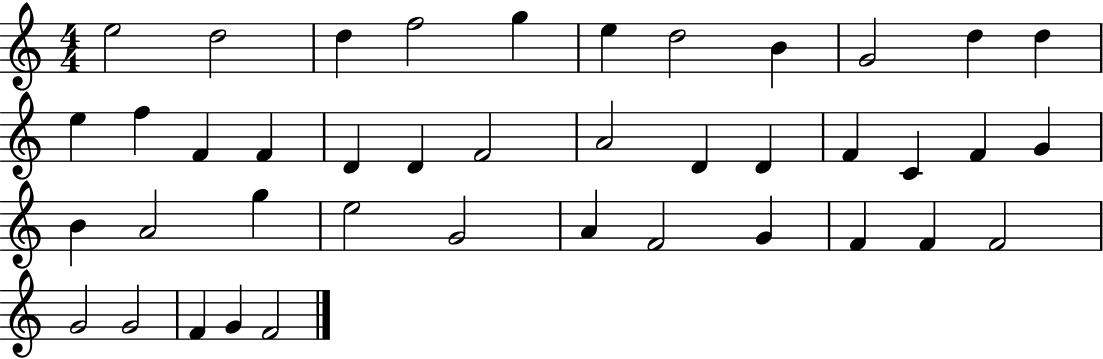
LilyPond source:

{
  \clef treble
  \numericTimeSignature
  \time 4/4
  \key c \major
  e''2 d''2 | d''4 f''2 g''4 | e''4 d''2 b'4 | g'2 d''4 d''4 | \break e''4 f''4 f'4 f'4 | d'4 d'4 f'2 | a'2 d'4 d'4 | f'4 c'4 f'4 g'4 | \break b'4 a'2 g''4 | e''2 g'2 | a'4 f'2 g'4 | f'4 f'4 f'2 | \break g'2 g'2 | f'4 g'4 f'2 | \bar "|."
}